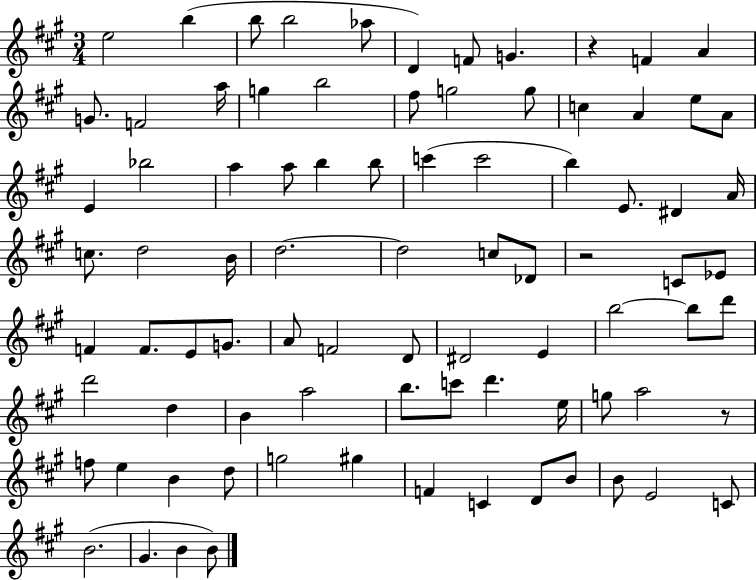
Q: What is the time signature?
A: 3/4